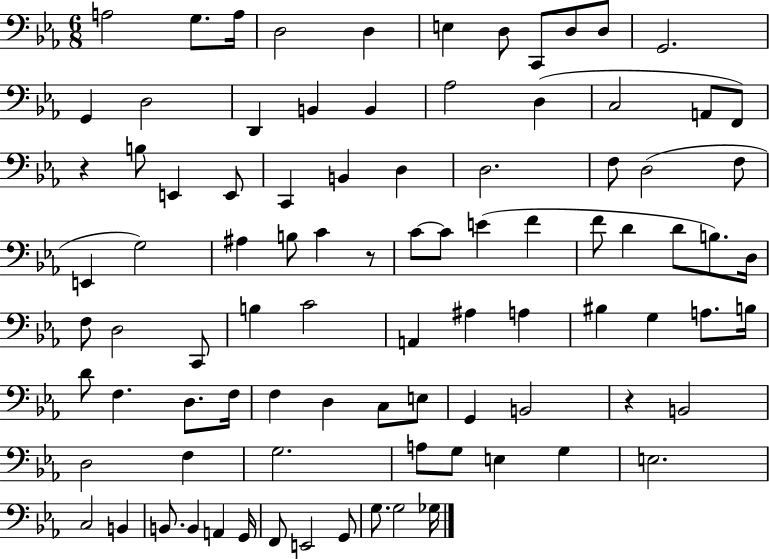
X:1
T:
M:6/8
L:1/8
K:Eb clef=bass
=A,4 G,3/2 =A,/2 | D,4 D,2 | =E,2 D, C,, D, D, | G,,6 |
G,,2 D,4 | D,,2 =B,,2 =B,,2 | A,4 (D,2 | C,4 =A,, F,,) |
z2 =B, =E,,2 =E,, | C,,2 =B,,2 D,2 | D,6 | F, (D,4 F, |
=E,,2 G,4) | ^A,2 =B, C2 z | C- C (=E2 F2 | F D2 D =B,3/2) D,/2 |
F, D,4 C,, | =B,2 C4 | =A,,2 ^A,2 =A,2 | ^B,2 G,2 =A,3/2 =B,/2 |
D F,3 D,3/2 F,/2 | F,2 D,2 C, =E, | G,,2 =B,,4 | z2 =B,,4 |
D,4 F,2 | G,6 | =A, G, =E,2 G,2 | =E,6 |
C,4 =B,,2 | =B,,3/2 =B,,2 =A,,2 G,,/2 | F,, =E,,4 G,, | G,3/2 G,4 _G,/2 |]